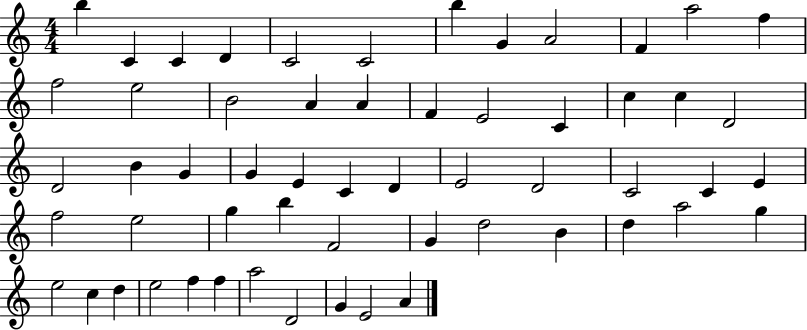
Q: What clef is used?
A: treble